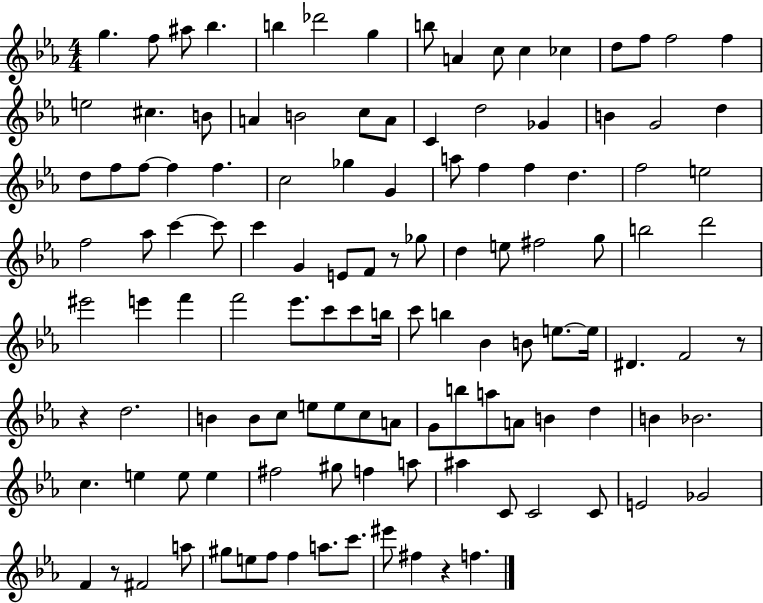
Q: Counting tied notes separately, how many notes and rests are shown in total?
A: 121